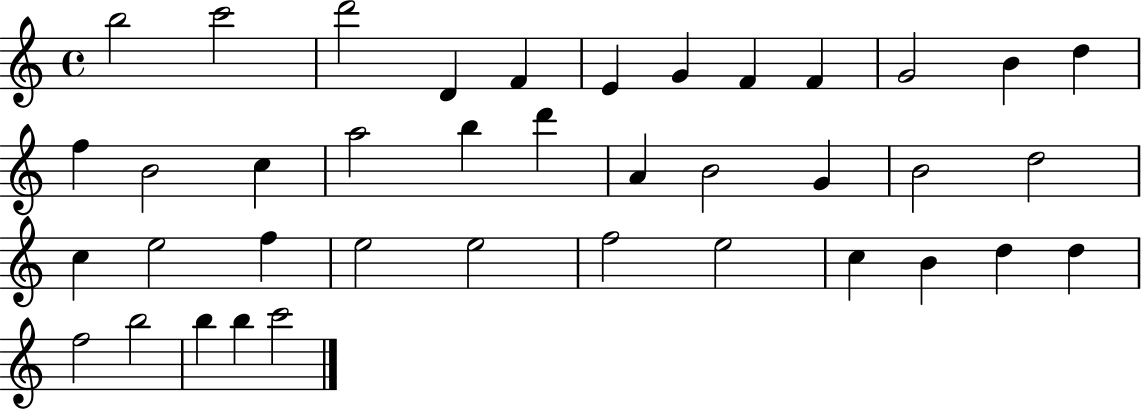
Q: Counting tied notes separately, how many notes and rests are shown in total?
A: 39